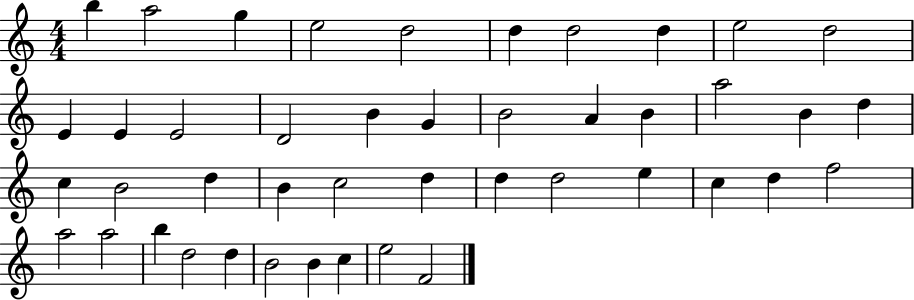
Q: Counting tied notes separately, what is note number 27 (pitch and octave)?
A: C5